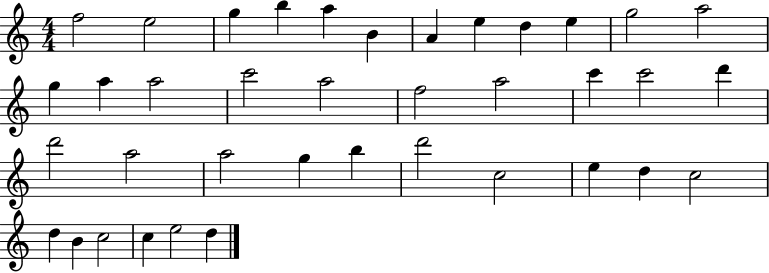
{
  \clef treble
  \numericTimeSignature
  \time 4/4
  \key c \major
  f''2 e''2 | g''4 b''4 a''4 b'4 | a'4 e''4 d''4 e''4 | g''2 a''2 | \break g''4 a''4 a''2 | c'''2 a''2 | f''2 a''2 | c'''4 c'''2 d'''4 | \break d'''2 a''2 | a''2 g''4 b''4 | d'''2 c''2 | e''4 d''4 c''2 | \break d''4 b'4 c''2 | c''4 e''2 d''4 | \bar "|."
}